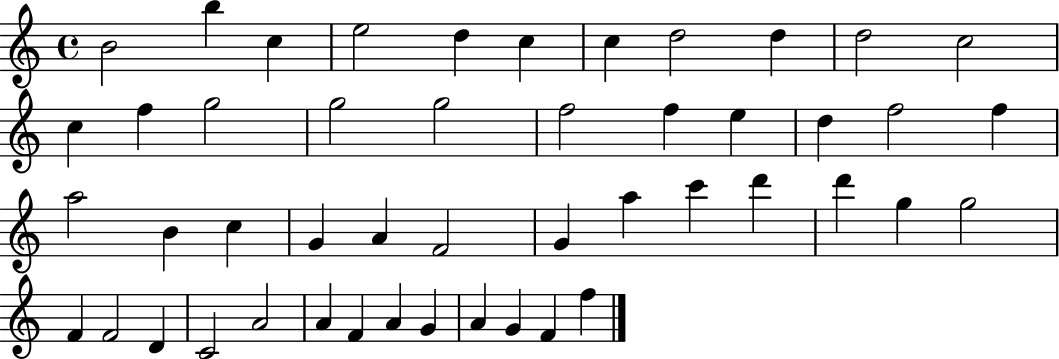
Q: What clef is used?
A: treble